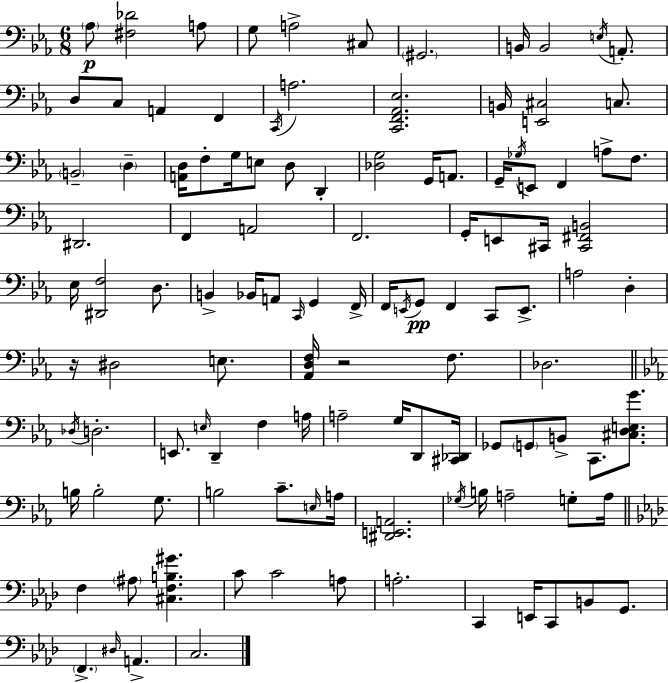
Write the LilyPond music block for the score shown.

{
  \clef bass
  \numericTimeSignature
  \time 6/8
  \key ees \major
  \parenthesize aes8\p <fis des'>2 a8 | g8 a2-> cis8 | \parenthesize gis,2. | b,16 b,2 \acciaccatura { e16 } a,8.-. | \break d8 c8 a,4 f,4 | \acciaccatura { c,16 } a2. | <c, f, aes, ees>2. | b,16 <e, cis>2 c8. | \break \parenthesize b,2-- \parenthesize d4-- | <a, d>16 f8-. g16 e8 d8 d,4-. | <des g>2 g,16 a,8. | g,16-- \acciaccatura { ges16 } e,8 f,4 a8-> f8. | \break dis,2. | f,4 a,2 | f,2. | g,16-. e,8 cis,16 <cis, fis, b,>2 | \break ees16 <dis, f>2 d8. | b,4-> bes,16 a,8 \grace { c,16 } g,4 f,16-> | f,16 \acciaccatura { e,16 } g,8\pp f,4 c,8 e,8.-> | a2 d4-. | \break r16 dis2 e8. | <aes, d f>16 r2 f8. | des2. | \bar "||" \break \key ees \major \acciaccatura { des16 } d2.-. | e,8. \grace { e16 } d,4-- f4 a16 | a2-- g16 d,8 <cis, des,>16 | ges,8 \parenthesize g,8 b,8-> c,8. <cis d e g'>8. | \break b16 b2-. g8. | b2 c'8.-- \grace { e16 } a16 | <dis, e, a,>2. | \acciaccatura { ges16 } b16 a2-- g8-. a16 | \break \bar "||" \break \key aes \major f4 \parenthesize ais8 <cis f b gis'>4. | c'8 c'2 a8 | a2.-. | c,4 e,16 c,8 b,8 g,8. | \break \parenthesize f,4.-> \grace { dis16 } a,4.-> | c2. | \bar "|."
}